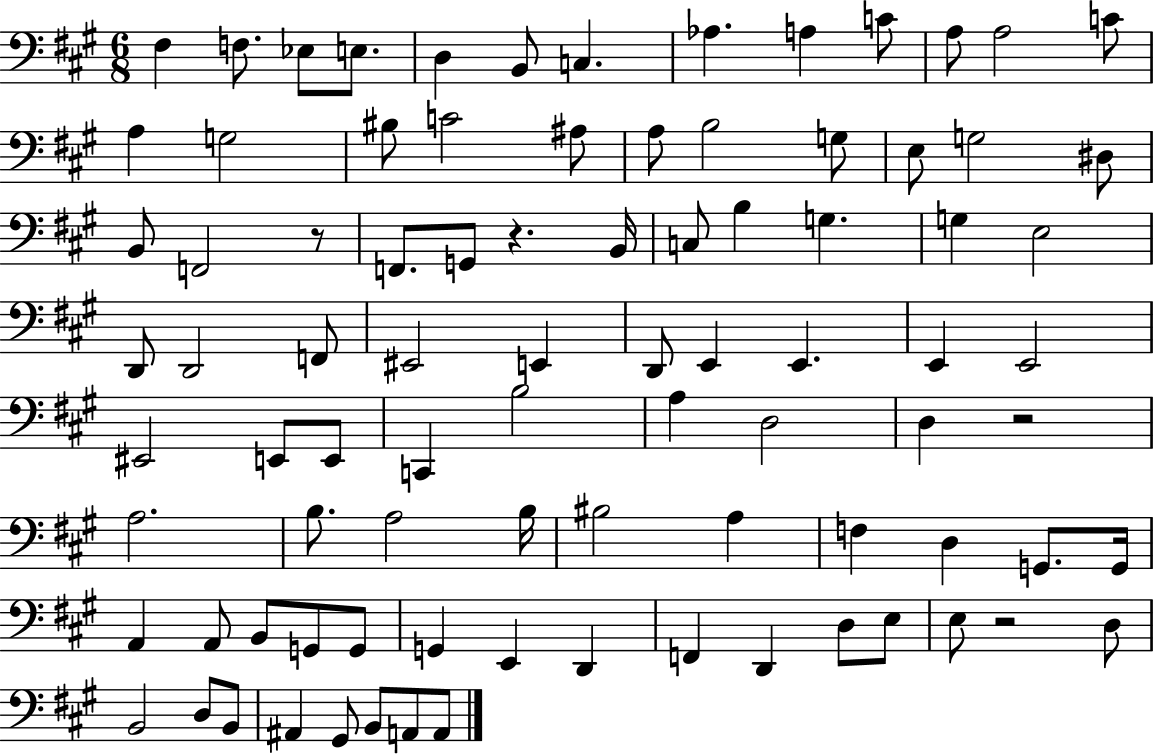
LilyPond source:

{
  \clef bass
  \numericTimeSignature
  \time 6/8
  \key a \major
  fis4 f8. ees8 e8. | d4 b,8 c4. | aes4. a4 c'8 | a8 a2 c'8 | \break a4 g2 | bis8 c'2 ais8 | a8 b2 g8 | e8 g2 dis8 | \break b,8 f,2 r8 | f,8. g,8 r4. b,16 | c8 b4 g4. | g4 e2 | \break d,8 d,2 f,8 | eis,2 e,4 | d,8 e,4 e,4. | e,4 e,2 | \break eis,2 e,8 e,8 | c,4 b2 | a4 d2 | d4 r2 | \break a2. | b8. a2 b16 | bis2 a4 | f4 d4 g,8. g,16 | \break a,4 a,8 b,8 g,8 g,8 | g,4 e,4 d,4 | f,4 d,4 d8 e8 | e8 r2 d8 | \break b,2 d8 b,8 | ais,4 gis,8 b,8 a,8 a,8 | \bar "|."
}